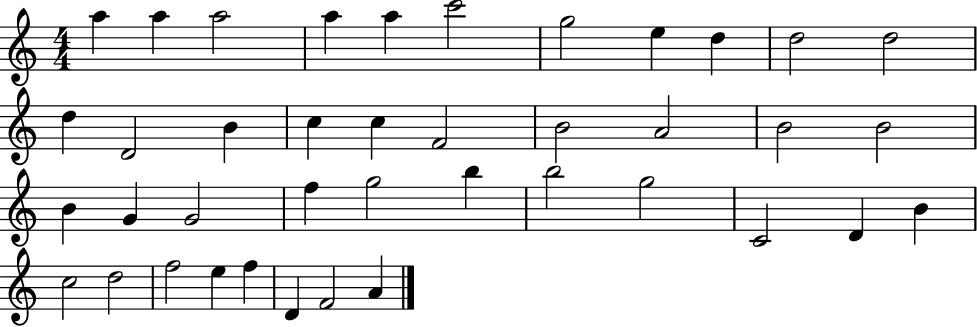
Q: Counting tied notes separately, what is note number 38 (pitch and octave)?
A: D4